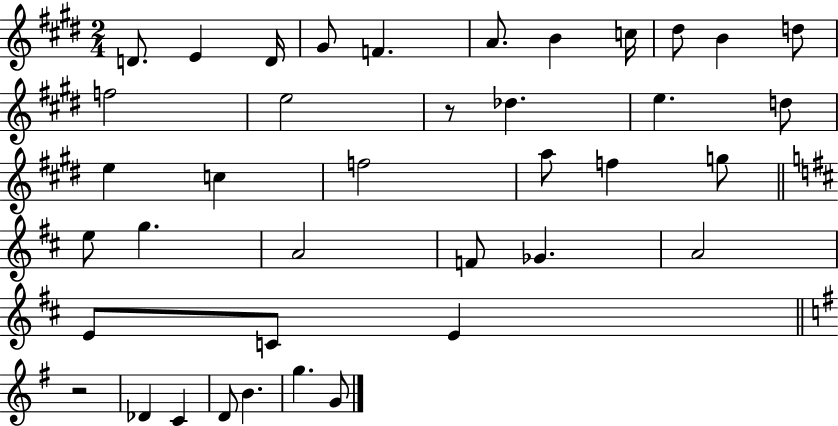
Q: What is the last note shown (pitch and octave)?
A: G4